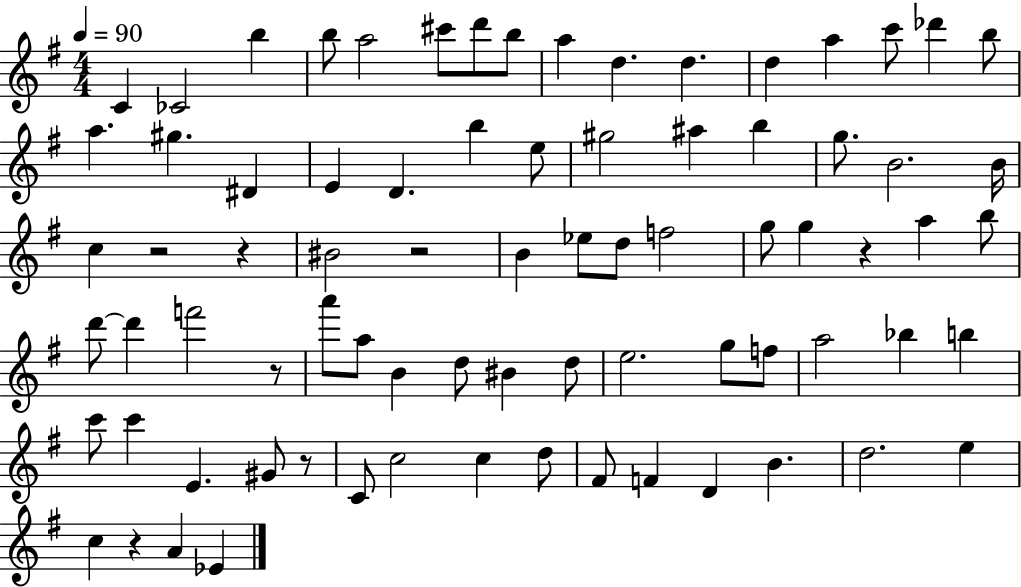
X:1
T:
M:4/4
L:1/8
Q:1/4=90
K:G
C2 _C4 b2 | b a4 ^c' d' b | a2 d3 d3 | d2 a2 c' _d'2 b |
a3 ^g3 ^D2 | E2 D3 b2 e | ^g4 ^a2 b2 | g3/2 B6 B/2 |
c2 z4 z2 | ^B4 z4 | B2 _e d =f4 | g g2 z2 a2 b |
d'- d'2 =f'4 z | a' a B2 d ^B2 d | e6 g =f | a4 _b2 =b2 |
c' c'2 E3 ^G z | C c4 c2 d | F =F2 D2 B3 | d6 e2 |
c2 z2 A2 _E2 |]